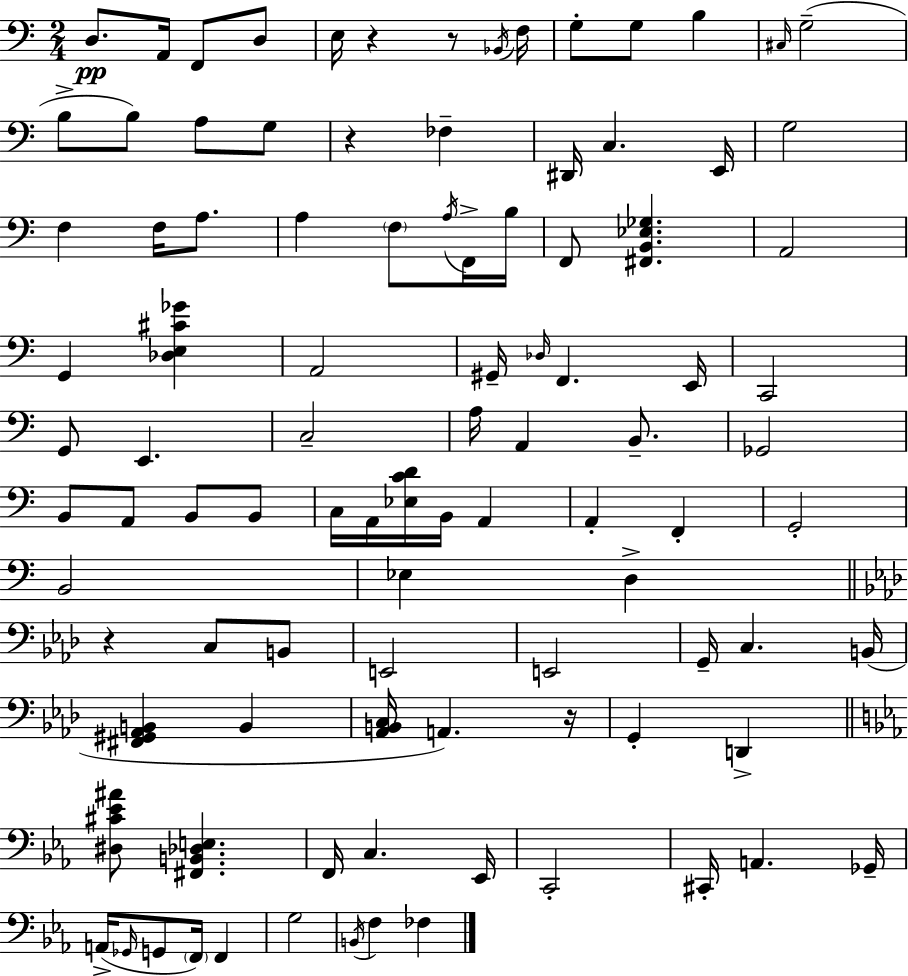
{
  \clef bass
  \numericTimeSignature
  \time 2/4
  \key c \major
  d8.\pp a,16 f,8 d8 | e16 r4 r8 \acciaccatura { bes,16 } f16 | g8-. g8 b4 | \grace { cis16 } g2--( | \break b8-> b8) a8 g8 | r4 fes4-- | dis,16 c4. e,16 | g2 | \break f4 f16 a8. | a4 \parenthesize f8 \acciaccatura { a16 } f,16-> b16 | f,8 <fis, b, ees ges>4. | a,2 | \break g,4 <des e cis' ges'>4 | a,2 | gis,16-- \grace { des16 } f,4. e,16 | c,2 | \break g,8 e,4. | c2-- | a16 a,4 b,8.-- | ges,2 | \break b,8 a,8 b,8 b,8 | c16 a,16 <ees c' d'>16 b,16 a,4 | a,4-. f,4-. | g,2-. | \break b,2 | ees4 d4-> | \bar "||" \break \key aes \major r4 c8 b,8 | e,2 | e,2 | g,16-- c4. b,16( | \break <fis, gis, aes, b,>4 b,4 | <aes, b, c>16 a,4.) r16 | g,4-. d,4-> | \bar "||" \break \key ees \major <dis cis' ees' ais'>8 <fis, b, des e>4. | f,16 c4. ees,16 | c,2-. | cis,16-. a,4. ges,16-- | \break a,16->( \grace { ges,16 } g,8 \parenthesize f,16) f,4 | g2 | \acciaccatura { b,16 } f4 fes4 | \bar "|."
}